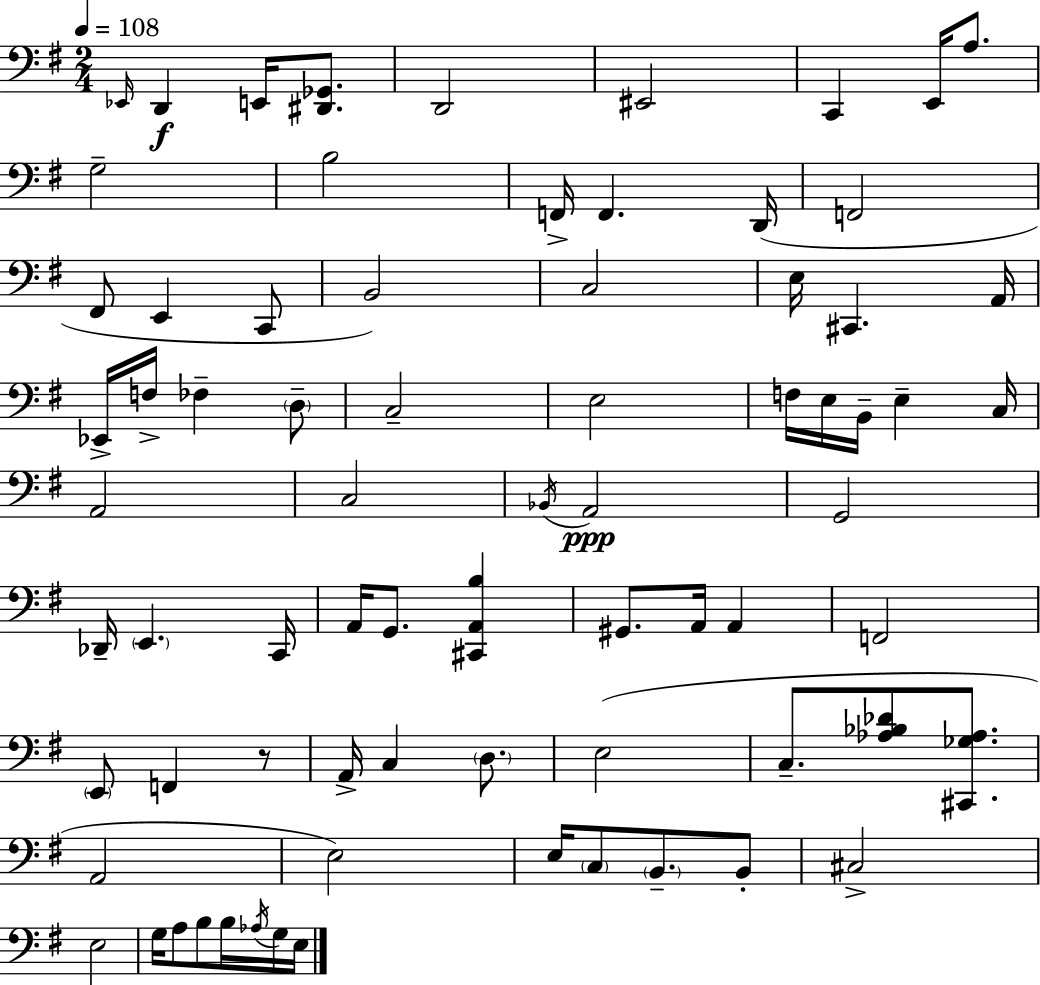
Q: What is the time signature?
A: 2/4